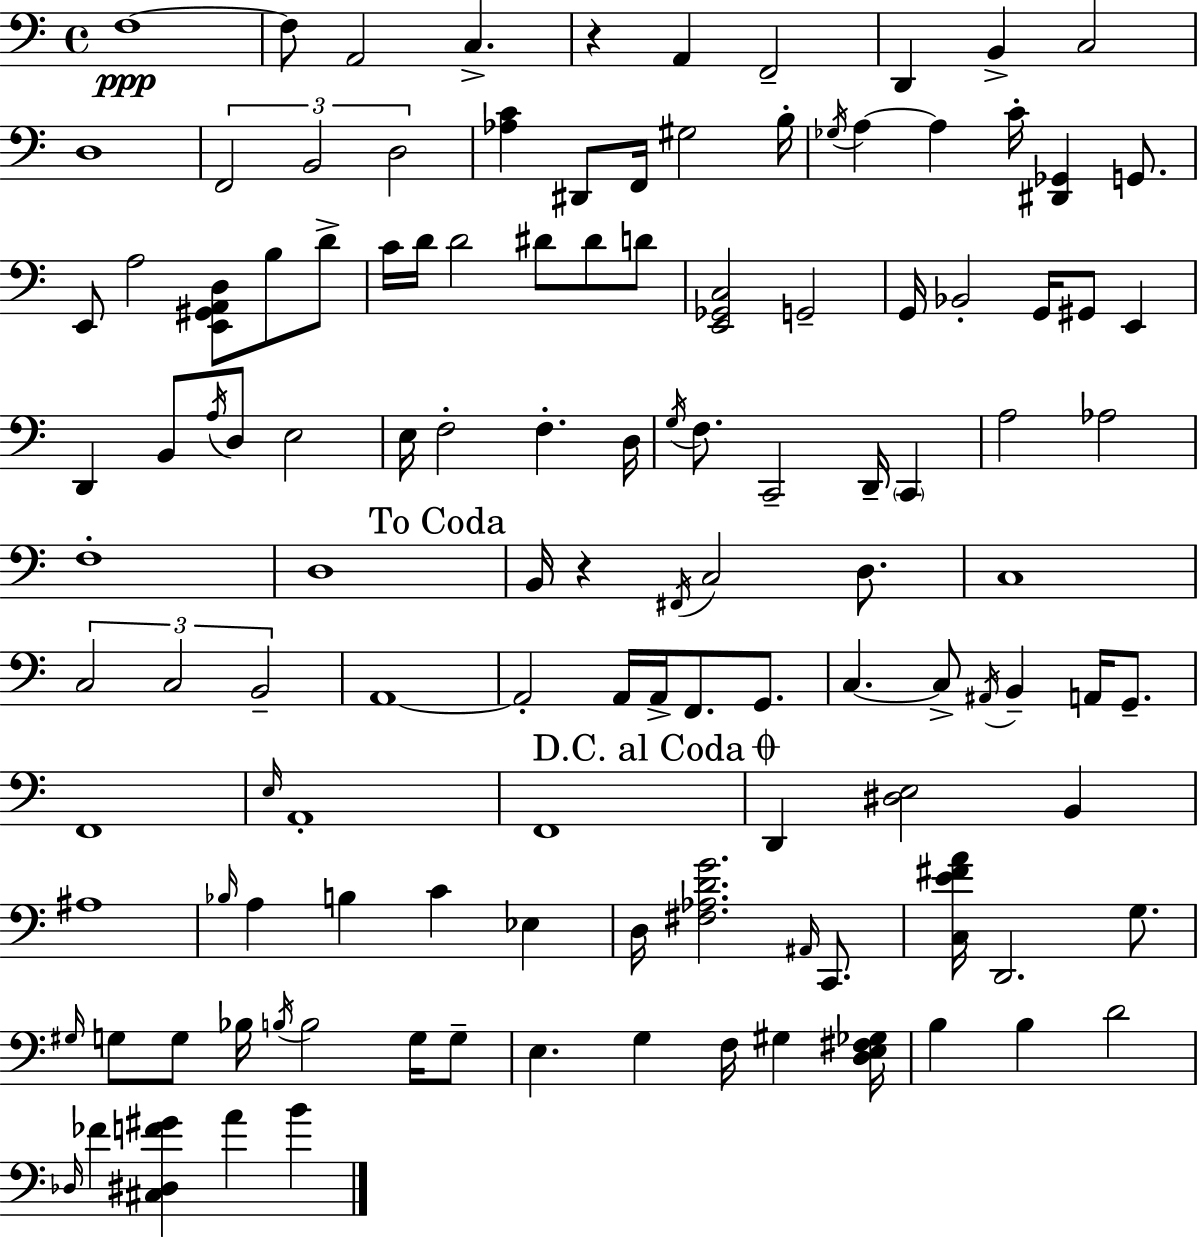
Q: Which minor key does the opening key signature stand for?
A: A minor